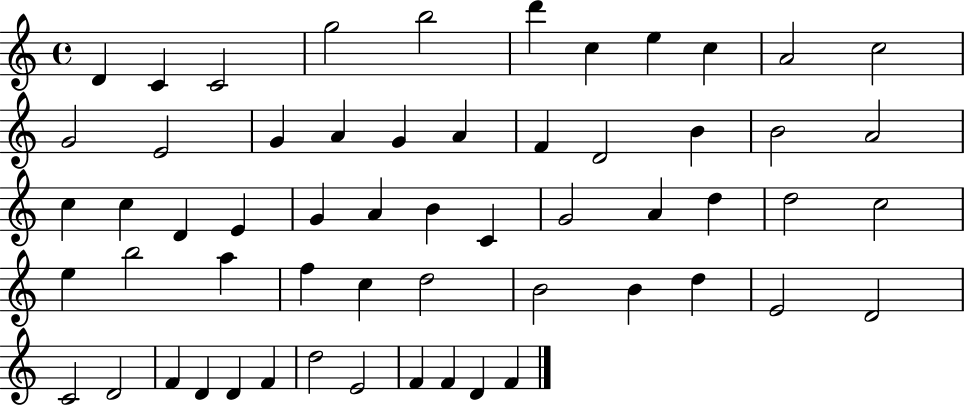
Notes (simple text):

D4/q C4/q C4/h G5/h B5/h D6/q C5/q E5/q C5/q A4/h C5/h G4/h E4/h G4/q A4/q G4/q A4/q F4/q D4/h B4/q B4/h A4/h C5/q C5/q D4/q E4/q G4/q A4/q B4/q C4/q G4/h A4/q D5/q D5/h C5/h E5/q B5/h A5/q F5/q C5/q D5/h B4/h B4/q D5/q E4/h D4/h C4/h D4/h F4/q D4/q D4/q F4/q D5/h E4/h F4/q F4/q D4/q F4/q